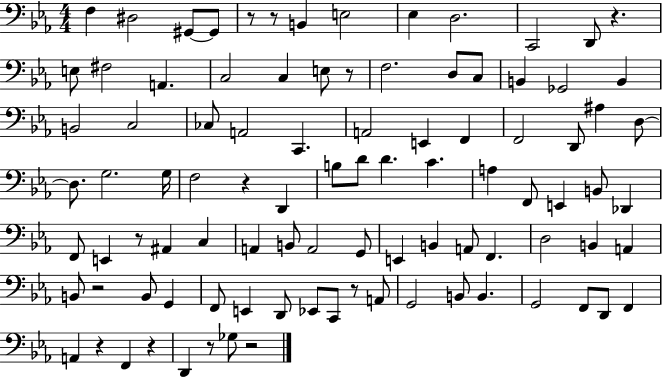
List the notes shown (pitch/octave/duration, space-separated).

F3/q D#3/h G#2/e G#2/e R/e R/e B2/q E3/h Eb3/q D3/h. C2/h D2/e R/q. E3/e F#3/h A2/q. C3/h C3/q E3/e R/e F3/h. D3/e C3/e B2/q Gb2/h B2/q B2/h C3/h Cb3/e A2/h C2/q. A2/h E2/q F2/q F2/h D2/e A#3/q D3/e D3/e. G3/h. G3/s F3/h R/q D2/q B3/e D4/e D4/q. C4/q. A3/q F2/e E2/q B2/e Db2/q F2/e E2/q R/e A#2/q C3/q A2/q B2/e A2/h G2/e E2/q B2/q A2/e F2/q. D3/h B2/q A2/q B2/e R/h B2/e G2/q F2/e E2/q D2/e Eb2/e C2/e R/e A2/e G2/h B2/e B2/q. G2/h F2/e D2/e F2/q A2/q R/q F2/q R/q D2/q R/e Gb3/e R/h